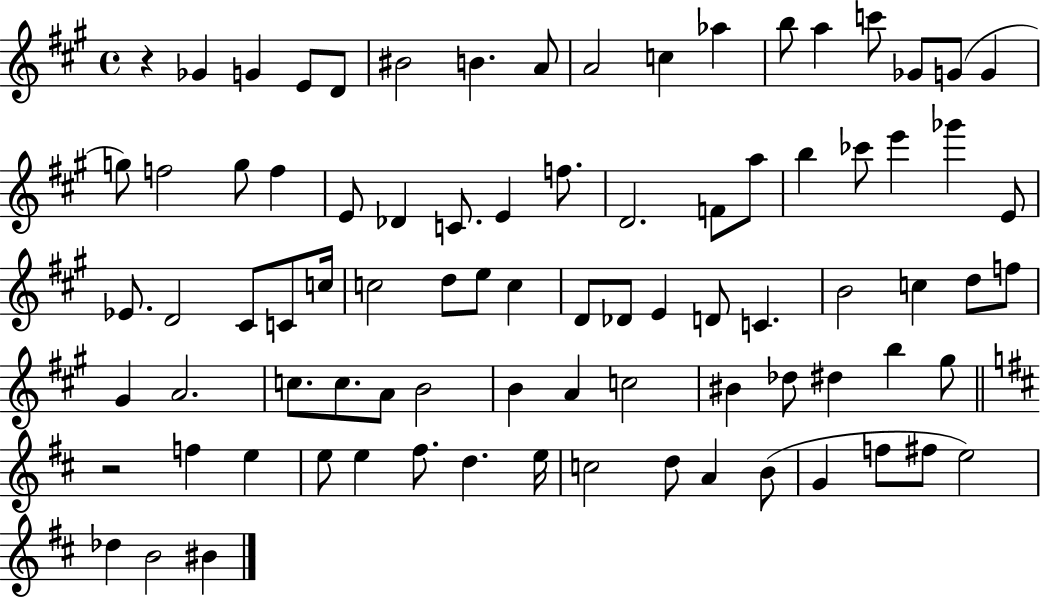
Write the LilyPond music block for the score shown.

{
  \clef treble
  \time 4/4
  \defaultTimeSignature
  \key a \major
  r4 ges'4 g'4 e'8 d'8 | bis'2 b'4. a'8 | a'2 c''4 aes''4 | b''8 a''4 c'''8 ges'8 g'8( g'4 | \break g''8) f''2 g''8 f''4 | e'8 des'4 c'8. e'4 f''8. | d'2. f'8 a''8 | b''4 ces'''8 e'''4 ges'''4 e'8 | \break ees'8. d'2 cis'8 c'8 c''16 | c''2 d''8 e''8 c''4 | d'8 des'8 e'4 d'8 c'4. | b'2 c''4 d''8 f''8 | \break gis'4 a'2. | c''8. c''8. a'8 b'2 | b'4 a'4 c''2 | bis'4 des''8 dis''4 b''4 gis''8 | \break \bar "||" \break \key d \major r2 f''4 e''4 | e''8 e''4 fis''8. d''4. e''16 | c''2 d''8 a'4 b'8( | g'4 f''8 fis''8 e''2) | \break des''4 b'2 bis'4 | \bar "|."
}